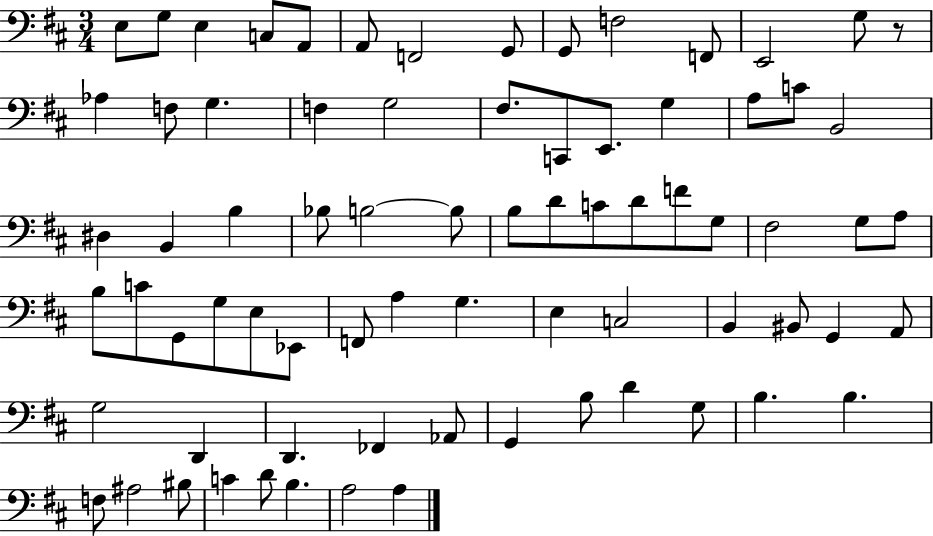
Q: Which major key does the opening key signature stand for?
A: D major